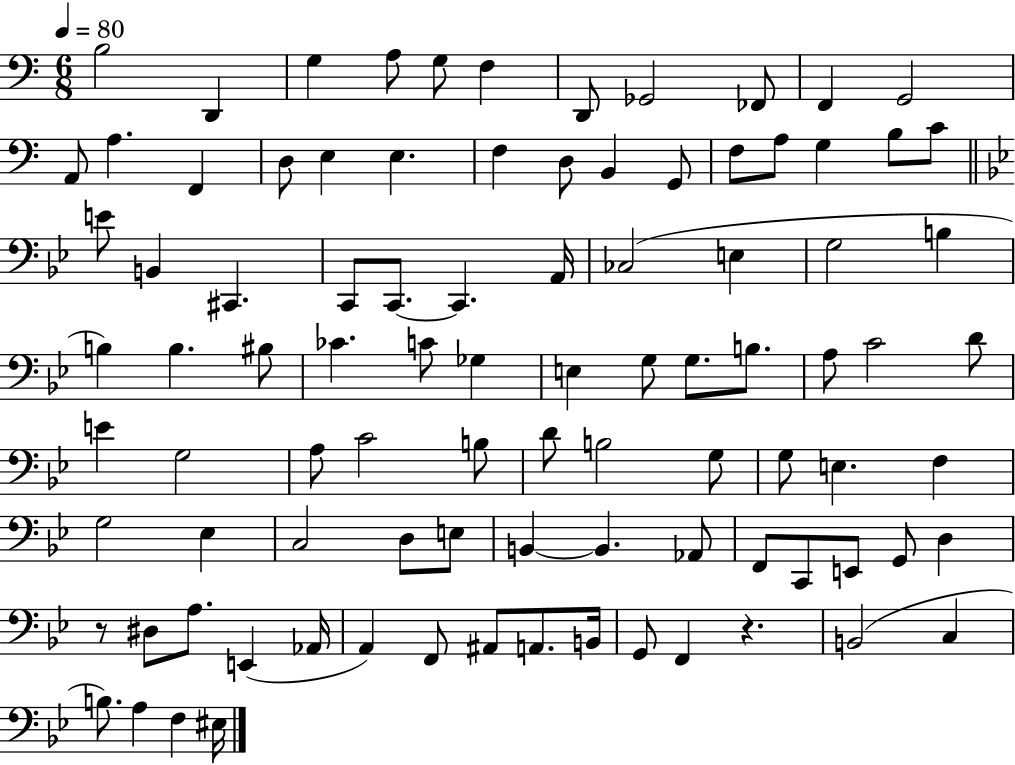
{
  \clef bass
  \numericTimeSignature
  \time 6/8
  \key c \major
  \tempo 4 = 80
  b2 d,4 | g4 a8 g8 f4 | d,8 ges,2 fes,8 | f,4 g,2 | \break a,8 a4. f,4 | d8 e4 e4. | f4 d8 b,4 g,8 | f8 a8 g4 b8 c'8 | \break \bar "||" \break \key bes \major e'8 b,4 cis,4. | c,8 c,8.~ c,4. a,16 | ces2( e4 | g2 b4 | \break b4) b4. bis8 | ces'4. c'8 ges4 | e4 g8 g8. b8. | a8 c'2 d'8 | \break e'4 g2 | a8 c'2 b8 | d'8 b2 g8 | g8 e4. f4 | \break g2 ees4 | c2 d8 e8 | b,4~ b,4. aes,8 | f,8 c,8 e,8 g,8 d4 | \break r8 dis8 a8. e,4( aes,16 | a,4) f,8 ais,8 a,8. b,16 | g,8 f,4 r4. | b,2( c4 | \break b8.) a4 f4 eis16 | \bar "|."
}